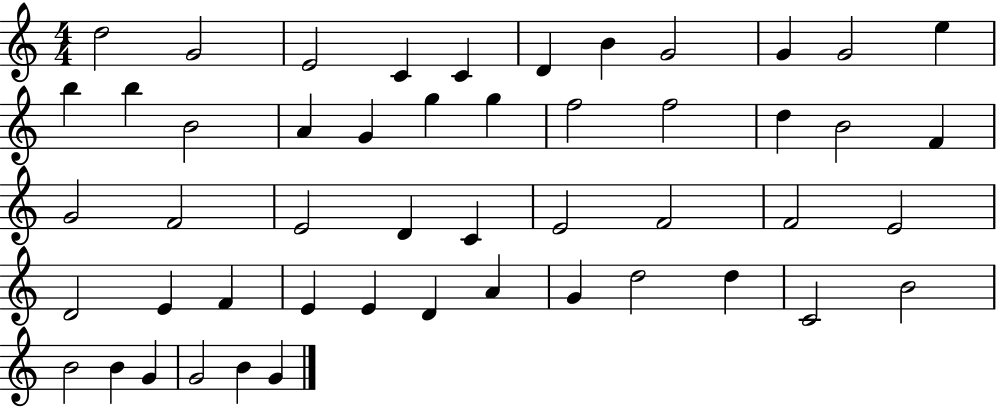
D5/h G4/h E4/h C4/q C4/q D4/q B4/q G4/h G4/q G4/h E5/q B5/q B5/q B4/h A4/q G4/q G5/q G5/q F5/h F5/h D5/q B4/h F4/q G4/h F4/h E4/h D4/q C4/q E4/h F4/h F4/h E4/h D4/h E4/q F4/q E4/q E4/q D4/q A4/q G4/q D5/h D5/q C4/h B4/h B4/h B4/q G4/q G4/h B4/q G4/q